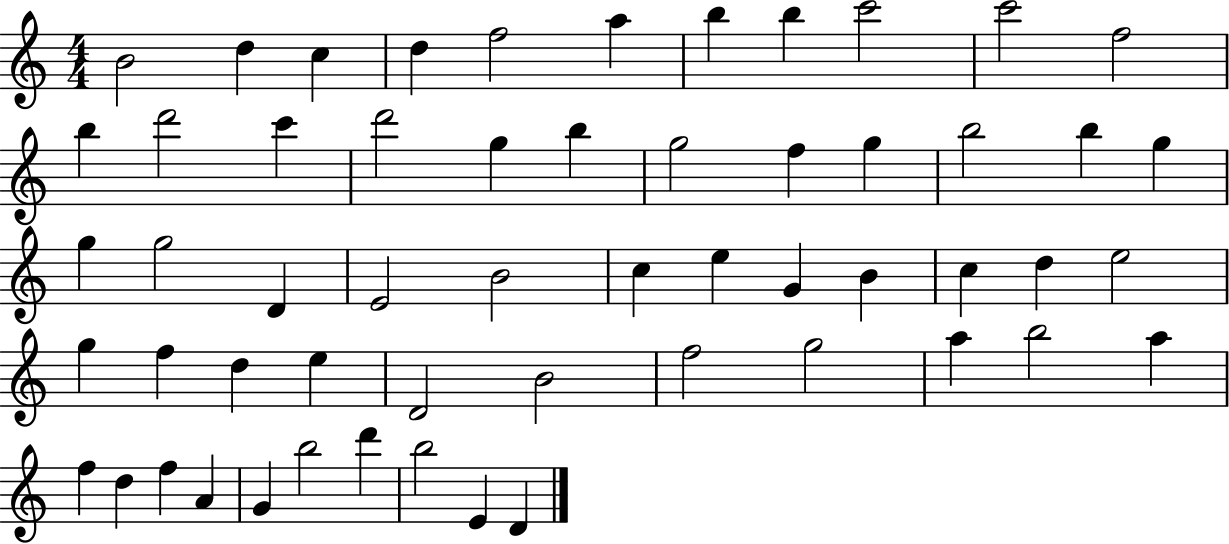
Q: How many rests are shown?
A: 0